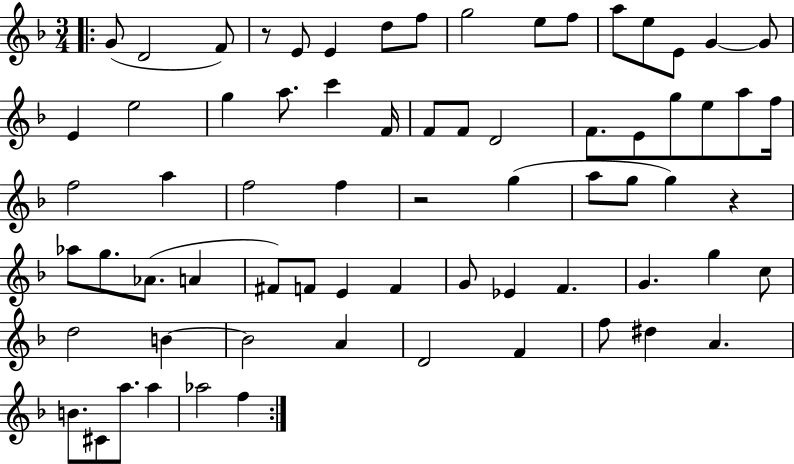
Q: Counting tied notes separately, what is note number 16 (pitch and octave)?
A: E4